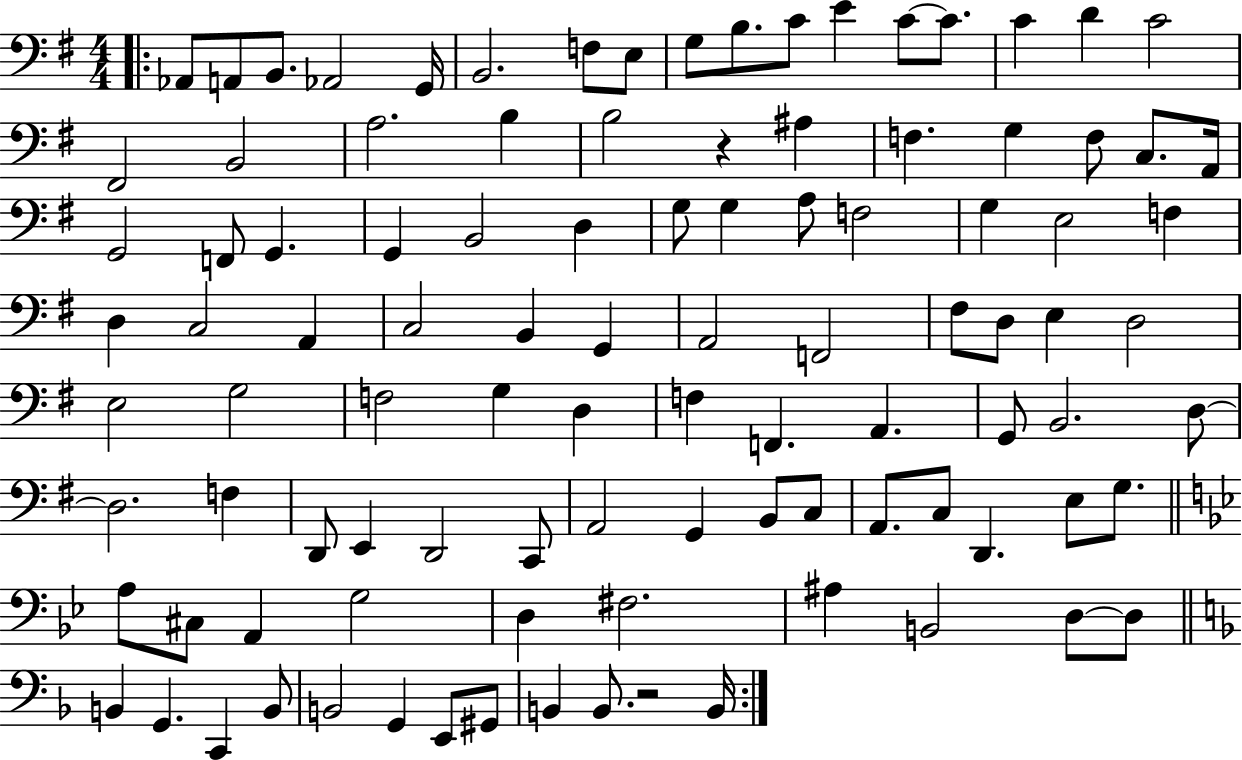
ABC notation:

X:1
T:
M:4/4
L:1/8
K:G clef=bass
|: _A,, =A,, B,,3/2 _A,,4 G,,/2 | B,,6 =F, E, | G, B,3/2 C E2 C- C3/2 | C2 D2 C4 |
F,,4 B,,4 | A,6 B,2 | B,4 z2 ^A,2 | =F,3 G,2 =F, C,3/2 A,,/2 |
G,,4 =F,, G,,3 | G,,2 B,,4 D,2 | G, G,2 A, =F,4 | G,2 E,4 =F,2 |
D,2 C,4 A,,2 | C,4 B,,2 G,,2 | A,,4 =F,,4 | F, D, E,2 D,4 |
E,4 G,4 | =F,4 G,2 D,2 | =F,2 =F,,3 A,,3 | G,, B,,6 D,- |
D,6 =F,2 | D,, E,,2 D,,4 C,, | A,,4 G,,2 B,, C, | A,,3/2 C, D,,3 E, G,3/2 ||
K:Bb clef=bass
A, ^C, A,,2 G,4 | D,2 ^F,6 | ^A,2 =B,,4 D,- D, ||
K:Dm clef=bass
=B,,2 G,,3 C,,2 =B,, | =B,,4 G,,2 E,, ^G,, | =B,,2 =B,,3/2 z4 =B,,/2 :|